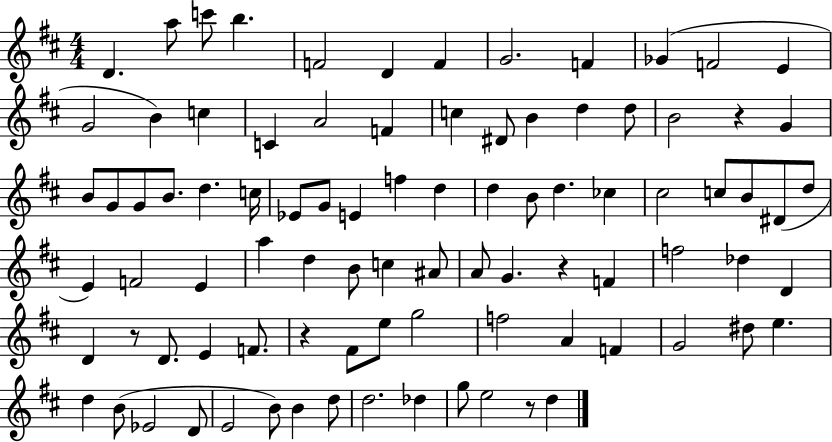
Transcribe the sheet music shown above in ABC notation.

X:1
T:
M:4/4
L:1/8
K:D
D3 a =c' b3 | =F4 D2 =F2 | G6 =F2 | (_G2 =F4 E2 |
G4 B2) =c2 | =C2 A4 =F2 | =c2 ^D B2 =d2 =d | B4 z2 G2 |
B G G B3/2 d3 =c/2 | _E G =E2 =f2 d2 | d2 B d3 _c2 | c4 =c B (^D =d |
E2) =F4 E2 | a2 d2 B =c2 ^A | A G3 z2 =F2 | =f4 _d2 =D2 |
D2 z D3/2 E2 =F3/2 | z2 F e g4 | =f4 A2 =F2 | G4 ^d e3 |
d2 (B _E4 D | E4 B) B2 d | d6 _d2 | g e4 z d2 |]